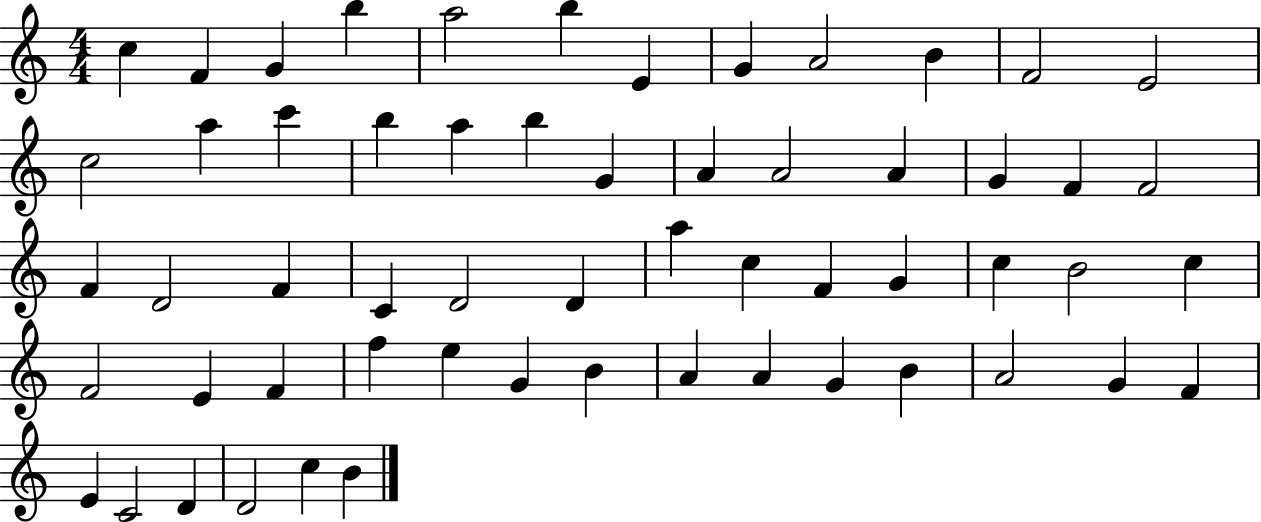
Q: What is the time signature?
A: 4/4